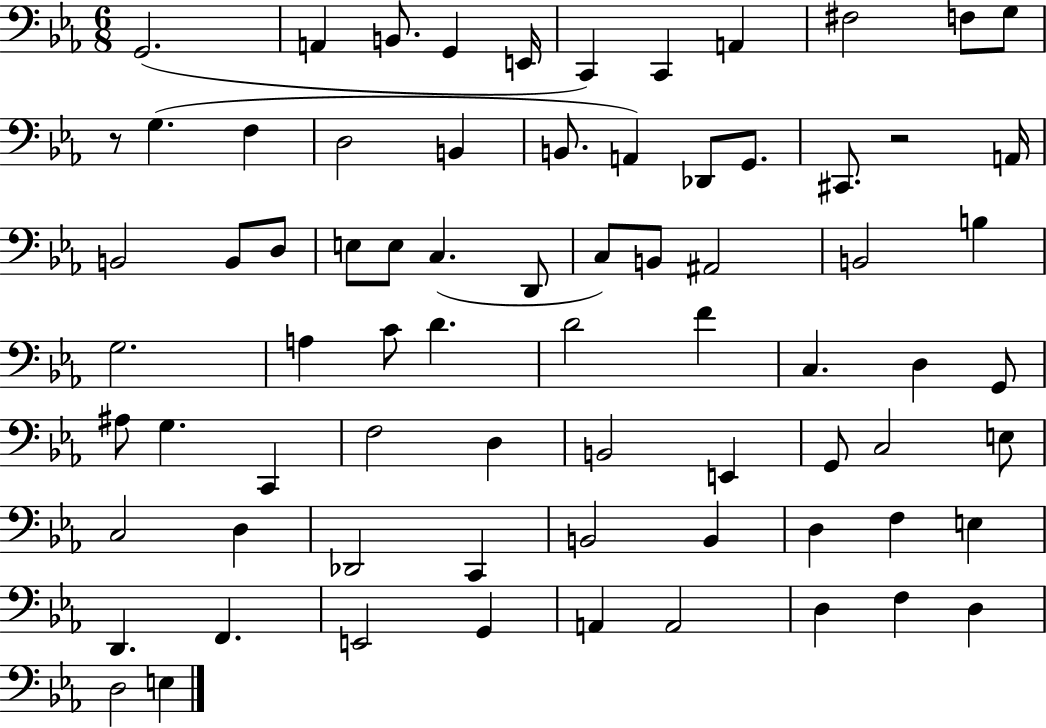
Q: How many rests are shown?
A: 2